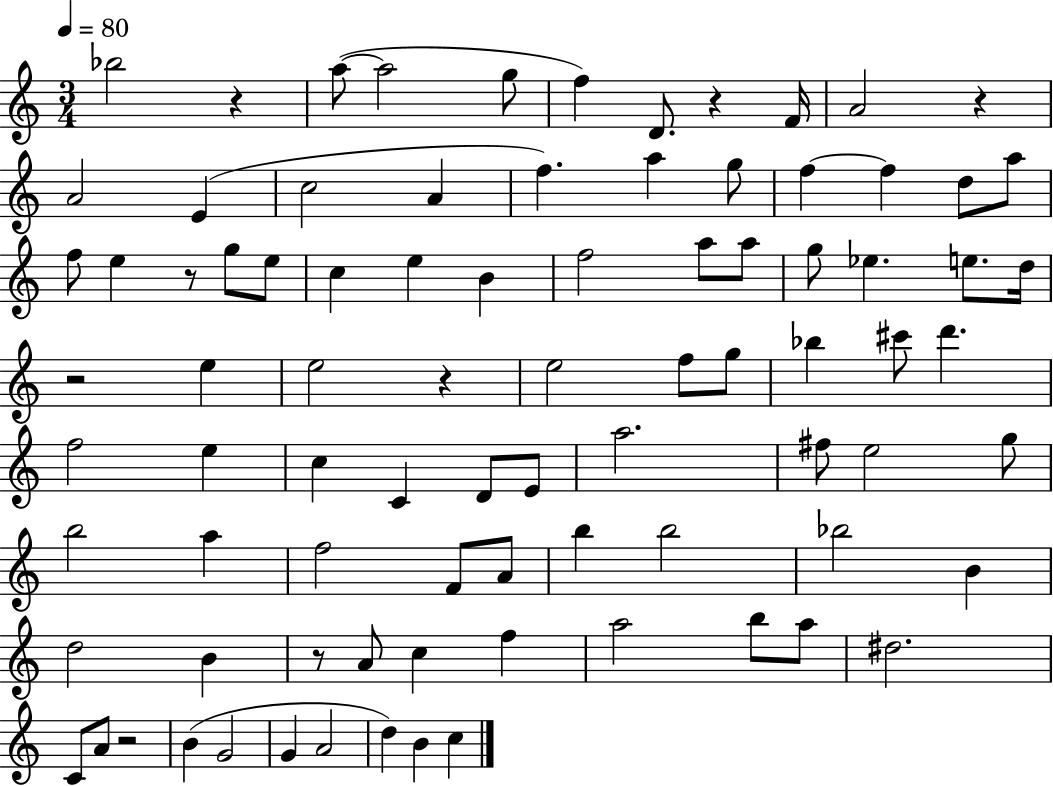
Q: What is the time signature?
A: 3/4